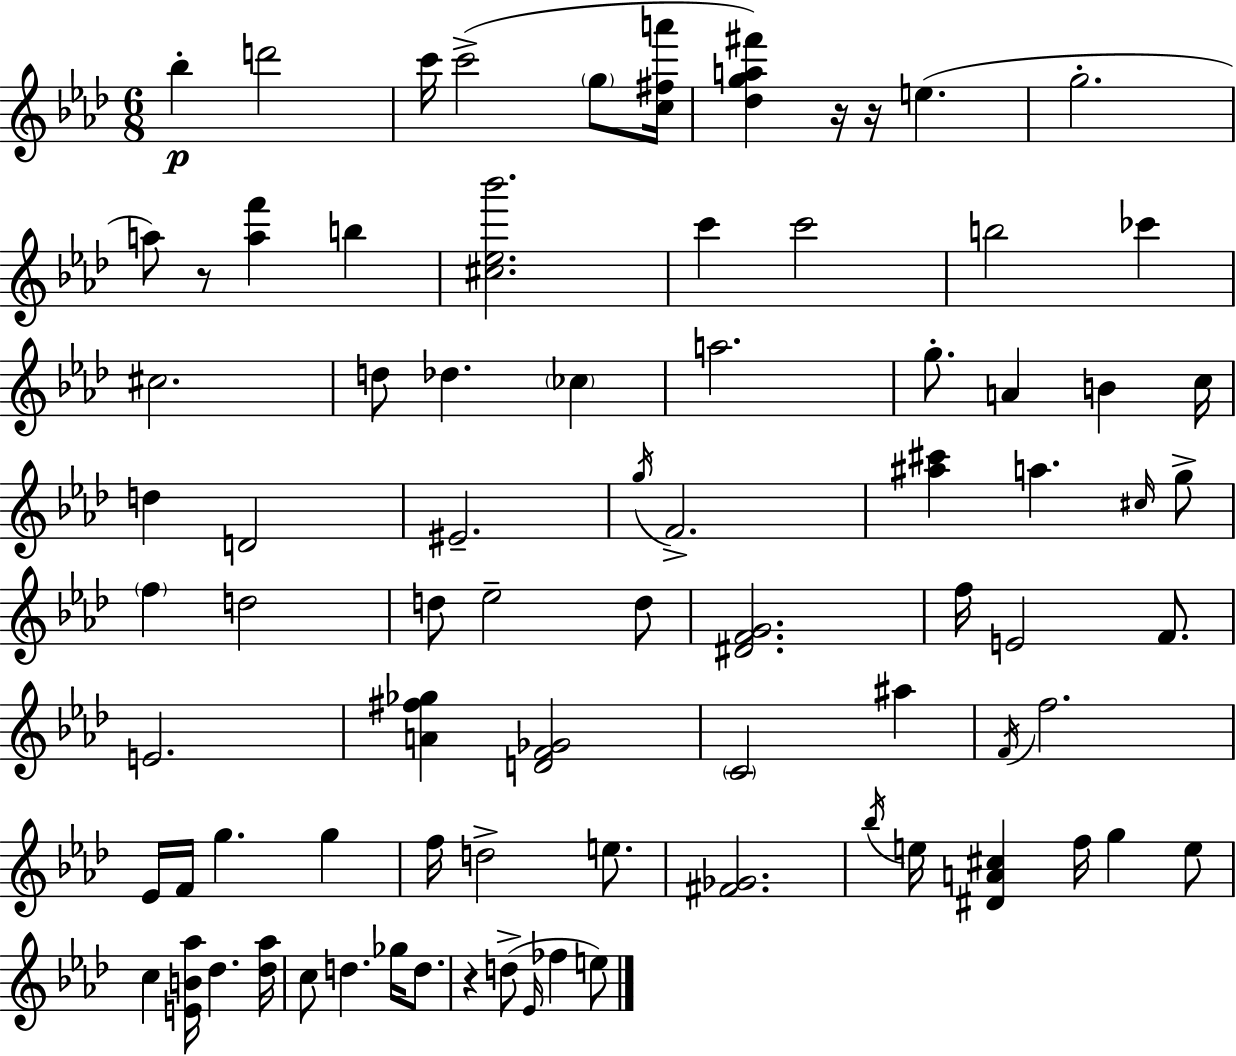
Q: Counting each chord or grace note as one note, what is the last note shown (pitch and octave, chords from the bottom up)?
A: E5